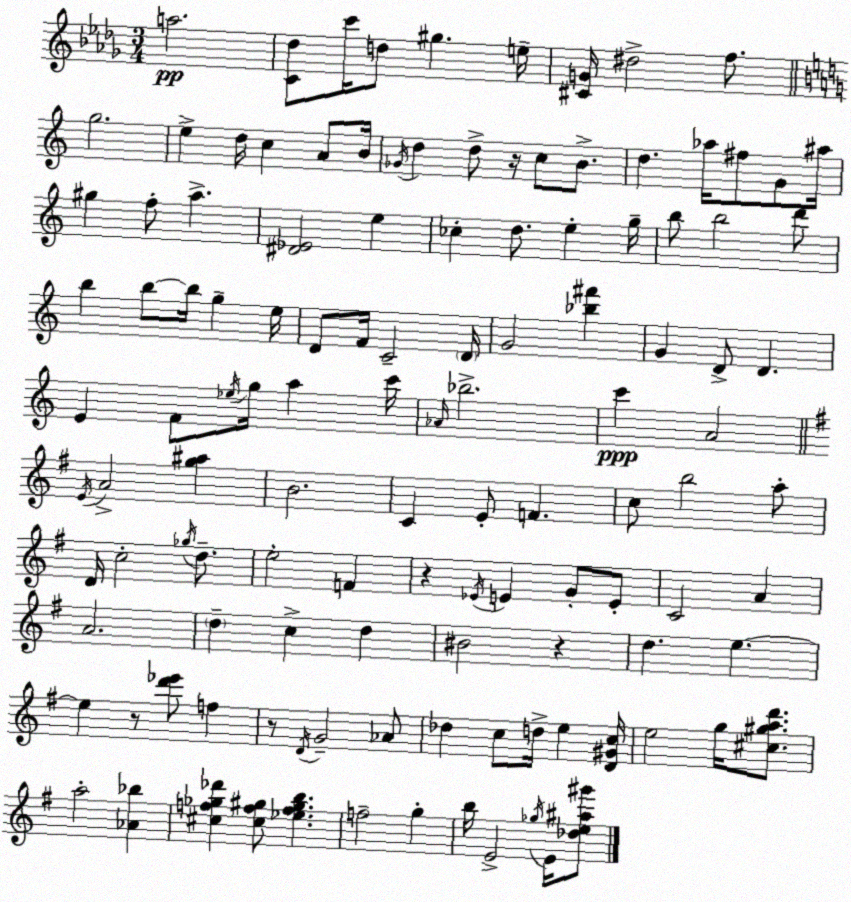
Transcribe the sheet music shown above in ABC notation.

X:1
T:
M:3/4
L:1/8
K:Bbm
!pp!=a6 | [Cd] c'/2 =d ^g3 !tenuto!=e/2 | [^C=G]/2 !accent!^d4 f3/2 ||
K:C
g6 | !accent!e2 d/2 c2 A B/2 | {/_G/2} d2 !accent!d z/2 c !accent!B3/2 | d3 _a/2 ^f G ^a/2 |
^g2 .f !accent!a3 | [^D_E]4 =e2 | ._c2 d3/2 .e2 !tenuto!g/2 | b b4 d' |
b2 b- b/2 !tenuto!g2 e/2 | D F/2 !tenuto!C4 D/2 | G4 [_b^f']2 | G2 !accent!D D3 |
E2 F {/_e/2} g/2 a2 c'/2 | {_A/2} !accent!_b6 | !ppp!c'2 A4 ||
K:G
{/E/2} !accent!A4 [g^a]2 | B6 | C2 .E =F3 | c b4 .a |
D/2 .c4 {/_g/2} !tenuto!d3/2 | .e4 =F2 | z2 {/_E/2} =E2 .G .=E | C4 A2 |
A6 | !tenuto!d2 !accent!c2 d2 | ^B4 z2 | d3 e3- |
e2 z [d'_e'] =f2 | z {/D/2} !tenuto!G4 _A | _d2 c !accent!=d/2 e2 [=D^Gc]/2 | e4 g/2 [^c^gad']3/2 |
.a4 [_A_b]2 | [^c=f_g_d']2 [^c=f^g] [_e=f^gb]3 | !tenuto!=f4 .g2 | b/2 !accent!E4 {/_g/2} E/2 [_de^a^g'] |]